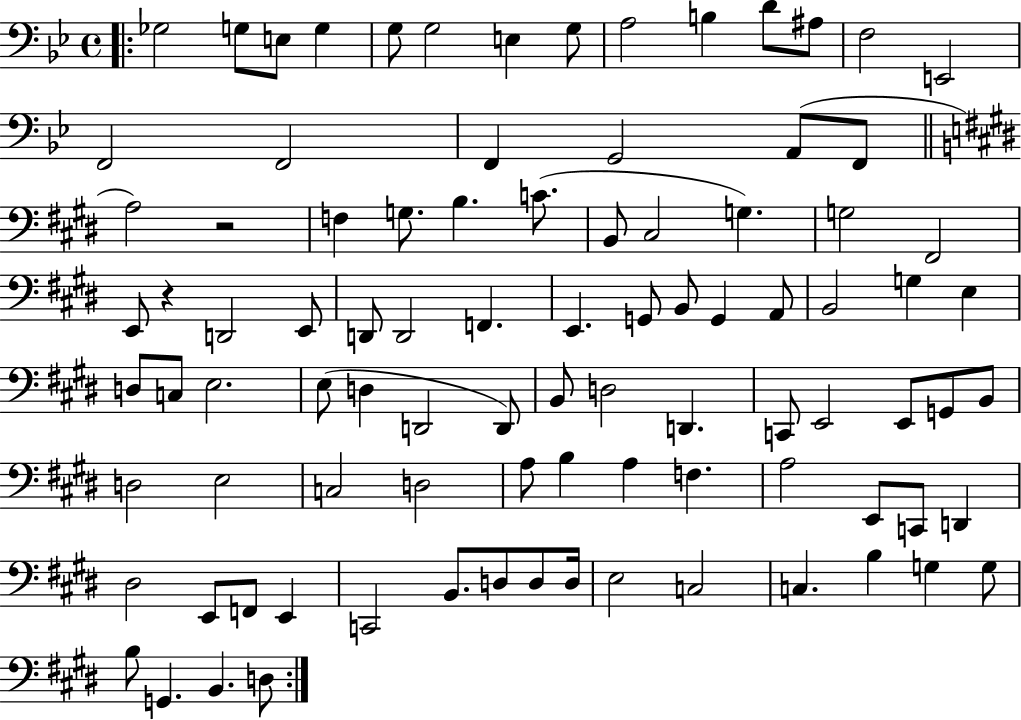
{
  \clef bass
  \time 4/4
  \defaultTimeSignature
  \key bes \major
  \repeat volta 2 { \bar ".|:" ges2 g8 e8 g4 | g8 g2 e4 g8 | a2 b4 d'8 ais8 | f2 e,2 | \break f,2 f,2 | f,4 g,2 a,8( f,8 | \bar "||" \break \key e \major a2) r2 | f4 g8. b4. c'8.( | b,8 cis2 g4.) | g2 fis,2 | \break e,8 r4 d,2 e,8 | d,8 d,2 f,4. | e,4. g,8 b,8 g,4 a,8 | b,2 g4 e4 | \break d8 c8 e2. | e8( d4 d,2 d,8) | b,8 d2 d,4. | c,8 e,2 e,8 g,8 b,8 | \break d2 e2 | c2 d2 | a8 b4 a4 f4. | a2 e,8 c,8 d,4 | \break dis2 e,8 f,8 e,4 | c,2 b,8. d8 d8 d16 | e2 c2 | c4. b4 g4 g8 | \break b8 g,4. b,4. d8 | }
}